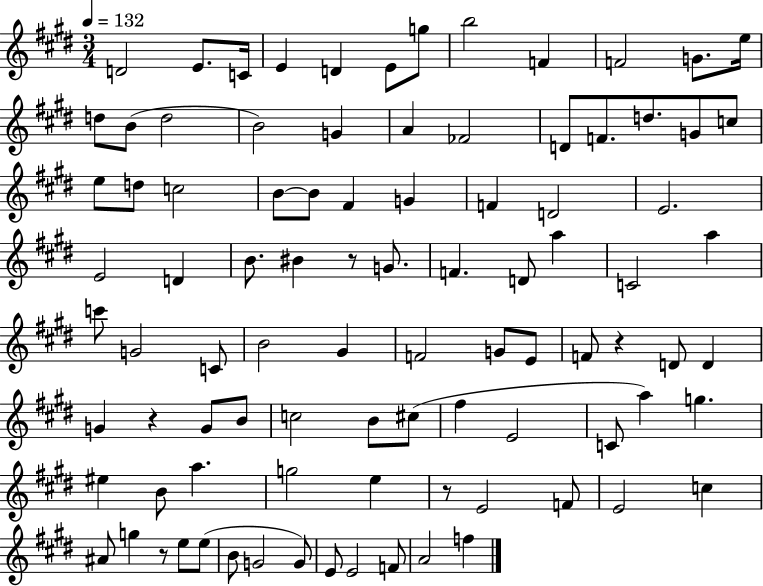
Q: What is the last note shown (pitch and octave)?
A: F5